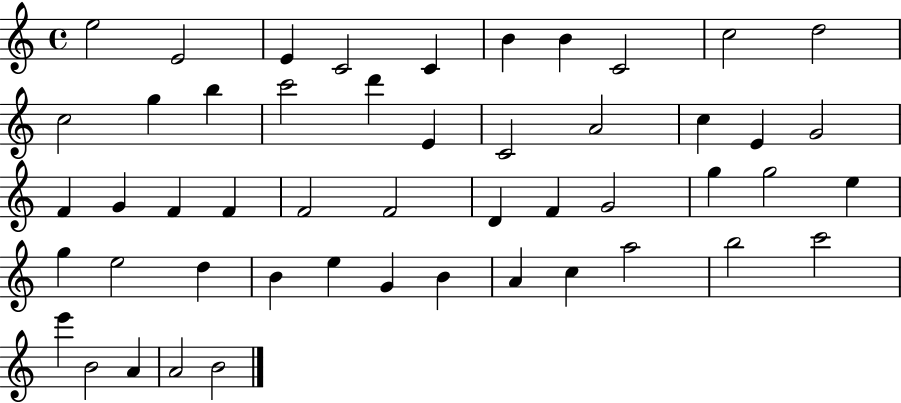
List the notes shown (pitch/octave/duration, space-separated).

E5/h E4/h E4/q C4/h C4/q B4/q B4/q C4/h C5/h D5/h C5/h G5/q B5/q C6/h D6/q E4/q C4/h A4/h C5/q E4/q G4/h F4/q G4/q F4/q F4/q F4/h F4/h D4/q F4/q G4/h G5/q G5/h E5/q G5/q E5/h D5/q B4/q E5/q G4/q B4/q A4/q C5/q A5/h B5/h C6/h E6/q B4/h A4/q A4/h B4/h